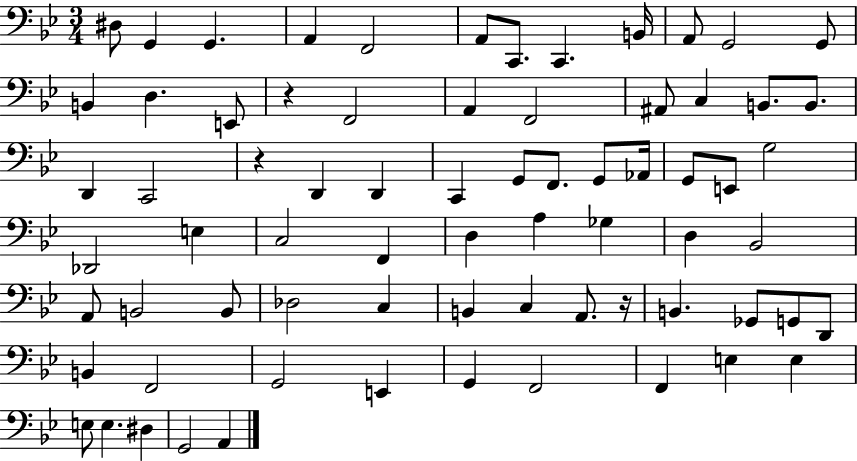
{
  \clef bass
  \numericTimeSignature
  \time 3/4
  \key bes \major
  dis8 g,4 g,4. | a,4 f,2 | a,8 c,8. c,4. b,16 | a,8 g,2 g,8 | \break b,4 d4. e,8 | r4 f,2 | a,4 f,2 | ais,8 c4 b,8. b,8. | \break d,4 c,2 | r4 d,4 d,4 | c,4 g,8 f,8. g,8 aes,16 | g,8 e,8 g2 | \break des,2 e4 | c2 f,4 | d4 a4 ges4 | d4 bes,2 | \break a,8 b,2 b,8 | des2 c4 | b,4 c4 a,8. r16 | b,4. ges,8 g,8 d,8 | \break b,4 f,2 | g,2 e,4 | g,4 f,2 | f,4 e4 e4 | \break e8 e4. dis4 | g,2 a,4 | \bar "|."
}